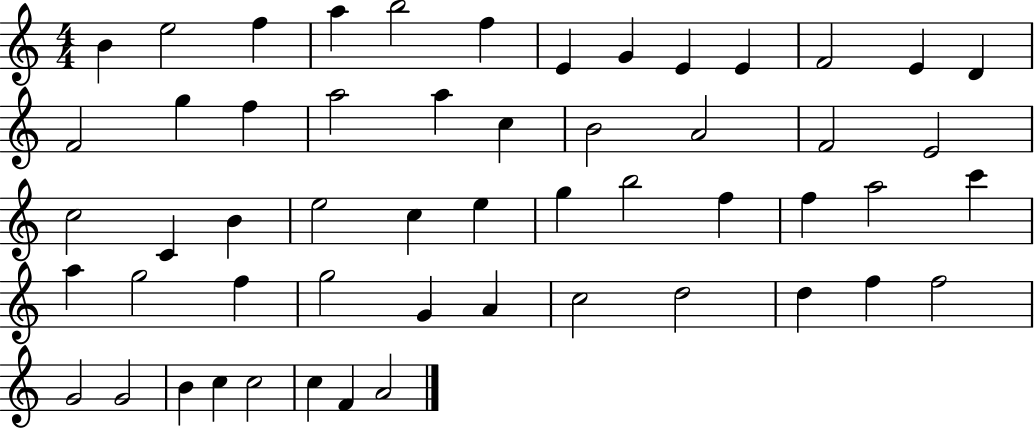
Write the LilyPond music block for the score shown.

{
  \clef treble
  \numericTimeSignature
  \time 4/4
  \key c \major
  b'4 e''2 f''4 | a''4 b''2 f''4 | e'4 g'4 e'4 e'4 | f'2 e'4 d'4 | \break f'2 g''4 f''4 | a''2 a''4 c''4 | b'2 a'2 | f'2 e'2 | \break c''2 c'4 b'4 | e''2 c''4 e''4 | g''4 b''2 f''4 | f''4 a''2 c'''4 | \break a''4 g''2 f''4 | g''2 g'4 a'4 | c''2 d''2 | d''4 f''4 f''2 | \break g'2 g'2 | b'4 c''4 c''2 | c''4 f'4 a'2 | \bar "|."
}